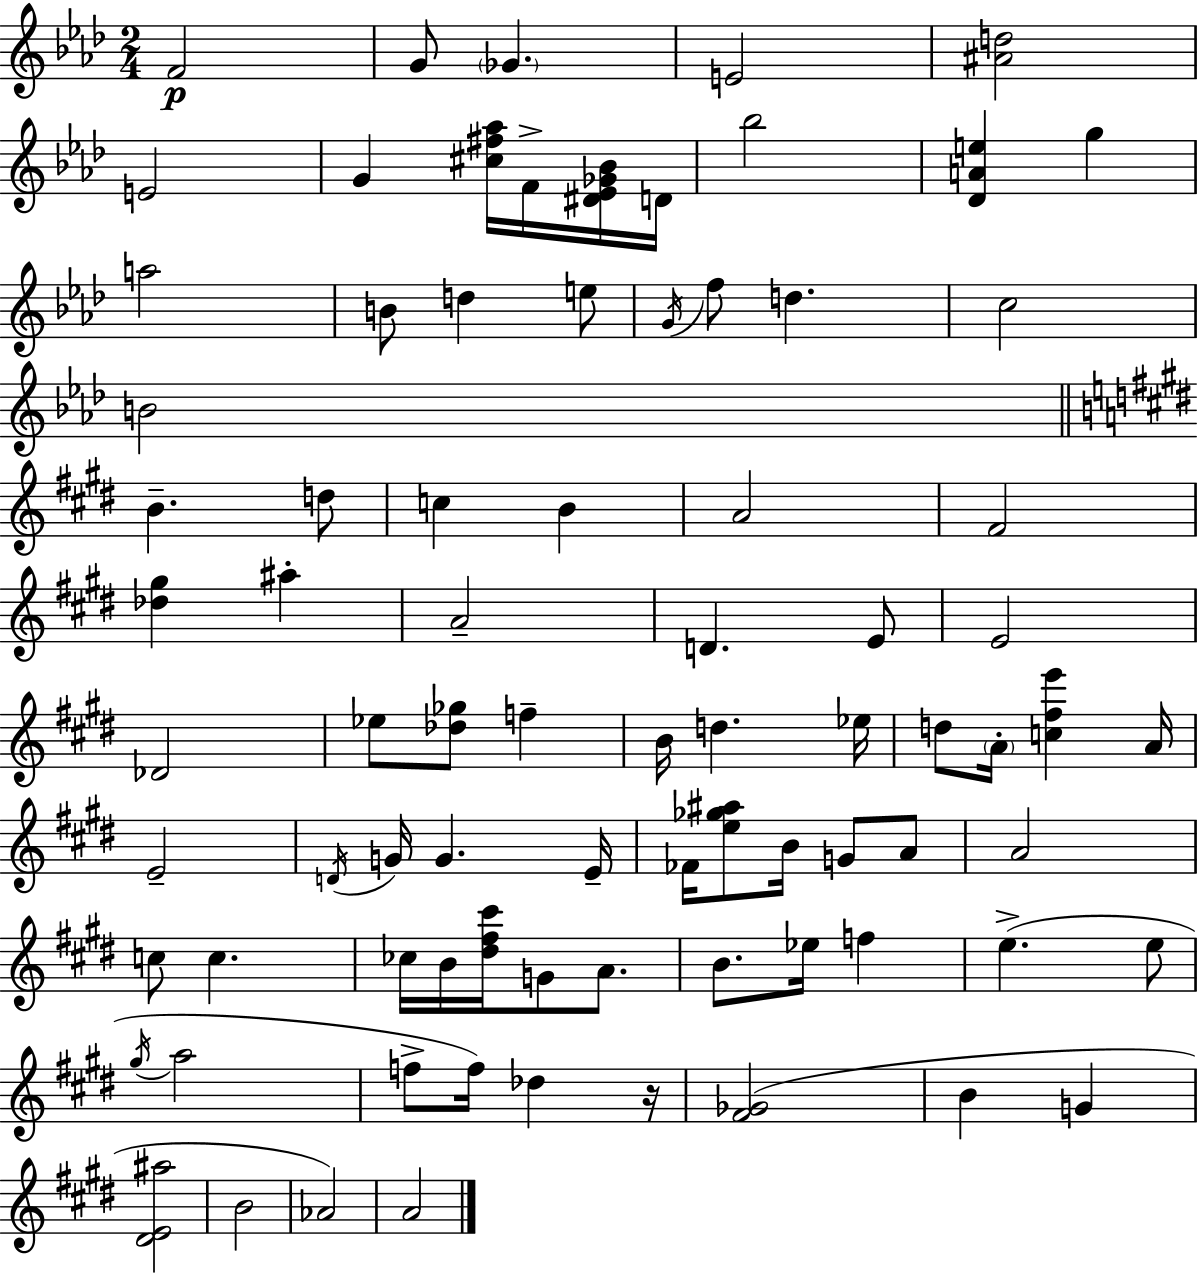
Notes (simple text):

F4/h G4/e Gb4/q. E4/h [A#4,D5]/h E4/h G4/q [C#5,F#5,Ab5]/s F4/s [D#4,Eb4,Gb4,Bb4]/s D4/s Bb5/h [Db4,A4,E5]/q G5/q A5/h B4/e D5/q E5/e {G4/s} F5/e D5/q. C5/h B4/h B4/q. D5/e C5/q B4/q A4/h F#4/h [Db5,G#5]/q A#5/q A4/h D4/q. E4/e E4/h Db4/h Eb5/e [Db5,Gb5]/e F5/q B4/s D5/q. Eb5/s D5/e A4/s [C5,F#5,E6]/q A4/s E4/h {D4/s} G4/s G4/q. E4/s Fb4/s [E5,Gb5,A#5]/e B4/s G4/e A4/e A4/h C5/e C5/q. Cb5/s B4/s [D#5,F#5,C#6]/s G4/e A4/e. B4/e. Eb5/s F5/q E5/q. E5/e {G#5/s} A5/h F5/e F5/s Db5/q R/s [F#4,Gb4]/h B4/q G4/q [D#4,E4,A#5]/h B4/h Ab4/h A4/h